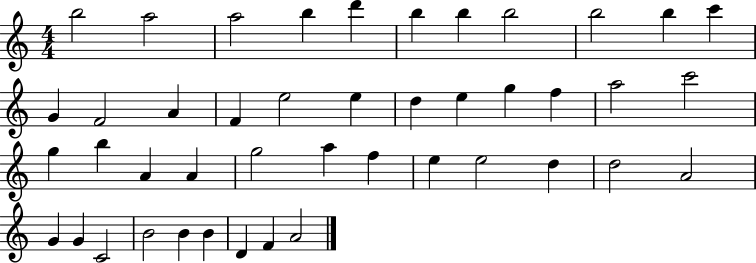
{
  \clef treble
  \numericTimeSignature
  \time 4/4
  \key c \major
  b''2 a''2 | a''2 b''4 d'''4 | b''4 b''4 b''2 | b''2 b''4 c'''4 | \break g'4 f'2 a'4 | f'4 e''2 e''4 | d''4 e''4 g''4 f''4 | a''2 c'''2 | \break g''4 b''4 a'4 a'4 | g''2 a''4 f''4 | e''4 e''2 d''4 | d''2 a'2 | \break g'4 g'4 c'2 | b'2 b'4 b'4 | d'4 f'4 a'2 | \bar "|."
}